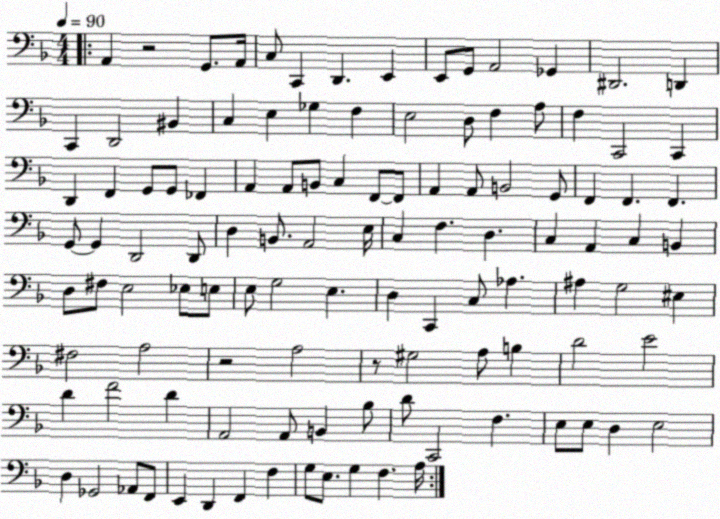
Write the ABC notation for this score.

X:1
T:
M:4/4
L:1/8
Q:1/4=90
K:F clef=bass
|: A,,2 z4 G,,3/2 A,,/2 | C, C,,2 D,,3 E,,2 | E,, G,, A,,4 _G,,2 | ^D,,6 =D,,2 |
C,,2 D,,4 ^B,,2 | C,2 E,2 _G,2 F,2 | E,4 D, F,2 A, | F,2 C,,4 C,,2 |
D,,2 F,,2 G,, G,, _F,,2 | A,,2 A,, =B,, C,2 F,,- F,, | A,,2 A,, =B,,4 G,, | F,,2 F,,3 F,,3 |
G,,- G,,2 D,,4 D,, | D,2 =B,,3/2 A,,4 E,/2 | C,2 F,3 D,3 | C,2 A,,2 C,2 =B,,2 |
D, ^F, E,4 _E, =E, | E, G,4 E,3 | D,2 C,,2 C, _A,3 | ^A,2 G,4 ^E,2 |
^F,4 A,4 | z4 A,4 | z ^G,4 A, =B,2 | D4 E4 |
D2 F4 D2 | A,,4 A,, =B,,2 _B, | D C,,4 F,3 | E, E, D,2 E,4 |
D,2 _G,,4 _A,, F,, | E,,2 D,,2 F,,2 F,2 | G, E,3/2 G,2 F,3 A,/2 :|